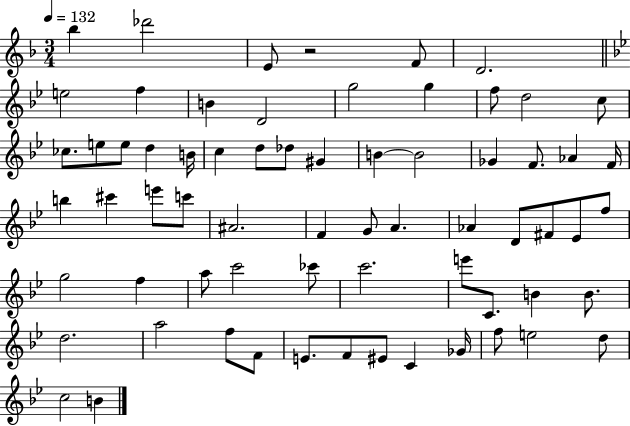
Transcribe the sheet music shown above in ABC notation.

X:1
T:
M:3/4
L:1/8
Q:1/4=132
K:F
b2 _d'4 | E z4 F | D6 ||
K:Bb
=e4 f2 | =B2 D4 | g4 g2 | f d4 c |
_c3/2 =e =e d2 =B/2 | c2 d _d ^G2 | =B2- =B4 | _G2 F3/2 _A2 F/2 |
=b2 ^c'2 =e' =c' | ^A6 | F2 G A3 | _A2 D ^F E =f |
g4 f2 | a c'4 _c' | c'6 | =e' C3/2 =B2 =B3/2 |
d6 | a4 f F | =E3/2 F ^E C2 _G/2 | f =e4 d |
c4 =B2 |]